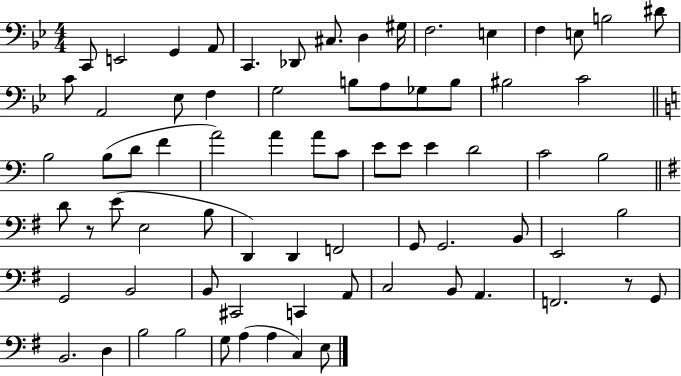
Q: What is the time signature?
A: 4/4